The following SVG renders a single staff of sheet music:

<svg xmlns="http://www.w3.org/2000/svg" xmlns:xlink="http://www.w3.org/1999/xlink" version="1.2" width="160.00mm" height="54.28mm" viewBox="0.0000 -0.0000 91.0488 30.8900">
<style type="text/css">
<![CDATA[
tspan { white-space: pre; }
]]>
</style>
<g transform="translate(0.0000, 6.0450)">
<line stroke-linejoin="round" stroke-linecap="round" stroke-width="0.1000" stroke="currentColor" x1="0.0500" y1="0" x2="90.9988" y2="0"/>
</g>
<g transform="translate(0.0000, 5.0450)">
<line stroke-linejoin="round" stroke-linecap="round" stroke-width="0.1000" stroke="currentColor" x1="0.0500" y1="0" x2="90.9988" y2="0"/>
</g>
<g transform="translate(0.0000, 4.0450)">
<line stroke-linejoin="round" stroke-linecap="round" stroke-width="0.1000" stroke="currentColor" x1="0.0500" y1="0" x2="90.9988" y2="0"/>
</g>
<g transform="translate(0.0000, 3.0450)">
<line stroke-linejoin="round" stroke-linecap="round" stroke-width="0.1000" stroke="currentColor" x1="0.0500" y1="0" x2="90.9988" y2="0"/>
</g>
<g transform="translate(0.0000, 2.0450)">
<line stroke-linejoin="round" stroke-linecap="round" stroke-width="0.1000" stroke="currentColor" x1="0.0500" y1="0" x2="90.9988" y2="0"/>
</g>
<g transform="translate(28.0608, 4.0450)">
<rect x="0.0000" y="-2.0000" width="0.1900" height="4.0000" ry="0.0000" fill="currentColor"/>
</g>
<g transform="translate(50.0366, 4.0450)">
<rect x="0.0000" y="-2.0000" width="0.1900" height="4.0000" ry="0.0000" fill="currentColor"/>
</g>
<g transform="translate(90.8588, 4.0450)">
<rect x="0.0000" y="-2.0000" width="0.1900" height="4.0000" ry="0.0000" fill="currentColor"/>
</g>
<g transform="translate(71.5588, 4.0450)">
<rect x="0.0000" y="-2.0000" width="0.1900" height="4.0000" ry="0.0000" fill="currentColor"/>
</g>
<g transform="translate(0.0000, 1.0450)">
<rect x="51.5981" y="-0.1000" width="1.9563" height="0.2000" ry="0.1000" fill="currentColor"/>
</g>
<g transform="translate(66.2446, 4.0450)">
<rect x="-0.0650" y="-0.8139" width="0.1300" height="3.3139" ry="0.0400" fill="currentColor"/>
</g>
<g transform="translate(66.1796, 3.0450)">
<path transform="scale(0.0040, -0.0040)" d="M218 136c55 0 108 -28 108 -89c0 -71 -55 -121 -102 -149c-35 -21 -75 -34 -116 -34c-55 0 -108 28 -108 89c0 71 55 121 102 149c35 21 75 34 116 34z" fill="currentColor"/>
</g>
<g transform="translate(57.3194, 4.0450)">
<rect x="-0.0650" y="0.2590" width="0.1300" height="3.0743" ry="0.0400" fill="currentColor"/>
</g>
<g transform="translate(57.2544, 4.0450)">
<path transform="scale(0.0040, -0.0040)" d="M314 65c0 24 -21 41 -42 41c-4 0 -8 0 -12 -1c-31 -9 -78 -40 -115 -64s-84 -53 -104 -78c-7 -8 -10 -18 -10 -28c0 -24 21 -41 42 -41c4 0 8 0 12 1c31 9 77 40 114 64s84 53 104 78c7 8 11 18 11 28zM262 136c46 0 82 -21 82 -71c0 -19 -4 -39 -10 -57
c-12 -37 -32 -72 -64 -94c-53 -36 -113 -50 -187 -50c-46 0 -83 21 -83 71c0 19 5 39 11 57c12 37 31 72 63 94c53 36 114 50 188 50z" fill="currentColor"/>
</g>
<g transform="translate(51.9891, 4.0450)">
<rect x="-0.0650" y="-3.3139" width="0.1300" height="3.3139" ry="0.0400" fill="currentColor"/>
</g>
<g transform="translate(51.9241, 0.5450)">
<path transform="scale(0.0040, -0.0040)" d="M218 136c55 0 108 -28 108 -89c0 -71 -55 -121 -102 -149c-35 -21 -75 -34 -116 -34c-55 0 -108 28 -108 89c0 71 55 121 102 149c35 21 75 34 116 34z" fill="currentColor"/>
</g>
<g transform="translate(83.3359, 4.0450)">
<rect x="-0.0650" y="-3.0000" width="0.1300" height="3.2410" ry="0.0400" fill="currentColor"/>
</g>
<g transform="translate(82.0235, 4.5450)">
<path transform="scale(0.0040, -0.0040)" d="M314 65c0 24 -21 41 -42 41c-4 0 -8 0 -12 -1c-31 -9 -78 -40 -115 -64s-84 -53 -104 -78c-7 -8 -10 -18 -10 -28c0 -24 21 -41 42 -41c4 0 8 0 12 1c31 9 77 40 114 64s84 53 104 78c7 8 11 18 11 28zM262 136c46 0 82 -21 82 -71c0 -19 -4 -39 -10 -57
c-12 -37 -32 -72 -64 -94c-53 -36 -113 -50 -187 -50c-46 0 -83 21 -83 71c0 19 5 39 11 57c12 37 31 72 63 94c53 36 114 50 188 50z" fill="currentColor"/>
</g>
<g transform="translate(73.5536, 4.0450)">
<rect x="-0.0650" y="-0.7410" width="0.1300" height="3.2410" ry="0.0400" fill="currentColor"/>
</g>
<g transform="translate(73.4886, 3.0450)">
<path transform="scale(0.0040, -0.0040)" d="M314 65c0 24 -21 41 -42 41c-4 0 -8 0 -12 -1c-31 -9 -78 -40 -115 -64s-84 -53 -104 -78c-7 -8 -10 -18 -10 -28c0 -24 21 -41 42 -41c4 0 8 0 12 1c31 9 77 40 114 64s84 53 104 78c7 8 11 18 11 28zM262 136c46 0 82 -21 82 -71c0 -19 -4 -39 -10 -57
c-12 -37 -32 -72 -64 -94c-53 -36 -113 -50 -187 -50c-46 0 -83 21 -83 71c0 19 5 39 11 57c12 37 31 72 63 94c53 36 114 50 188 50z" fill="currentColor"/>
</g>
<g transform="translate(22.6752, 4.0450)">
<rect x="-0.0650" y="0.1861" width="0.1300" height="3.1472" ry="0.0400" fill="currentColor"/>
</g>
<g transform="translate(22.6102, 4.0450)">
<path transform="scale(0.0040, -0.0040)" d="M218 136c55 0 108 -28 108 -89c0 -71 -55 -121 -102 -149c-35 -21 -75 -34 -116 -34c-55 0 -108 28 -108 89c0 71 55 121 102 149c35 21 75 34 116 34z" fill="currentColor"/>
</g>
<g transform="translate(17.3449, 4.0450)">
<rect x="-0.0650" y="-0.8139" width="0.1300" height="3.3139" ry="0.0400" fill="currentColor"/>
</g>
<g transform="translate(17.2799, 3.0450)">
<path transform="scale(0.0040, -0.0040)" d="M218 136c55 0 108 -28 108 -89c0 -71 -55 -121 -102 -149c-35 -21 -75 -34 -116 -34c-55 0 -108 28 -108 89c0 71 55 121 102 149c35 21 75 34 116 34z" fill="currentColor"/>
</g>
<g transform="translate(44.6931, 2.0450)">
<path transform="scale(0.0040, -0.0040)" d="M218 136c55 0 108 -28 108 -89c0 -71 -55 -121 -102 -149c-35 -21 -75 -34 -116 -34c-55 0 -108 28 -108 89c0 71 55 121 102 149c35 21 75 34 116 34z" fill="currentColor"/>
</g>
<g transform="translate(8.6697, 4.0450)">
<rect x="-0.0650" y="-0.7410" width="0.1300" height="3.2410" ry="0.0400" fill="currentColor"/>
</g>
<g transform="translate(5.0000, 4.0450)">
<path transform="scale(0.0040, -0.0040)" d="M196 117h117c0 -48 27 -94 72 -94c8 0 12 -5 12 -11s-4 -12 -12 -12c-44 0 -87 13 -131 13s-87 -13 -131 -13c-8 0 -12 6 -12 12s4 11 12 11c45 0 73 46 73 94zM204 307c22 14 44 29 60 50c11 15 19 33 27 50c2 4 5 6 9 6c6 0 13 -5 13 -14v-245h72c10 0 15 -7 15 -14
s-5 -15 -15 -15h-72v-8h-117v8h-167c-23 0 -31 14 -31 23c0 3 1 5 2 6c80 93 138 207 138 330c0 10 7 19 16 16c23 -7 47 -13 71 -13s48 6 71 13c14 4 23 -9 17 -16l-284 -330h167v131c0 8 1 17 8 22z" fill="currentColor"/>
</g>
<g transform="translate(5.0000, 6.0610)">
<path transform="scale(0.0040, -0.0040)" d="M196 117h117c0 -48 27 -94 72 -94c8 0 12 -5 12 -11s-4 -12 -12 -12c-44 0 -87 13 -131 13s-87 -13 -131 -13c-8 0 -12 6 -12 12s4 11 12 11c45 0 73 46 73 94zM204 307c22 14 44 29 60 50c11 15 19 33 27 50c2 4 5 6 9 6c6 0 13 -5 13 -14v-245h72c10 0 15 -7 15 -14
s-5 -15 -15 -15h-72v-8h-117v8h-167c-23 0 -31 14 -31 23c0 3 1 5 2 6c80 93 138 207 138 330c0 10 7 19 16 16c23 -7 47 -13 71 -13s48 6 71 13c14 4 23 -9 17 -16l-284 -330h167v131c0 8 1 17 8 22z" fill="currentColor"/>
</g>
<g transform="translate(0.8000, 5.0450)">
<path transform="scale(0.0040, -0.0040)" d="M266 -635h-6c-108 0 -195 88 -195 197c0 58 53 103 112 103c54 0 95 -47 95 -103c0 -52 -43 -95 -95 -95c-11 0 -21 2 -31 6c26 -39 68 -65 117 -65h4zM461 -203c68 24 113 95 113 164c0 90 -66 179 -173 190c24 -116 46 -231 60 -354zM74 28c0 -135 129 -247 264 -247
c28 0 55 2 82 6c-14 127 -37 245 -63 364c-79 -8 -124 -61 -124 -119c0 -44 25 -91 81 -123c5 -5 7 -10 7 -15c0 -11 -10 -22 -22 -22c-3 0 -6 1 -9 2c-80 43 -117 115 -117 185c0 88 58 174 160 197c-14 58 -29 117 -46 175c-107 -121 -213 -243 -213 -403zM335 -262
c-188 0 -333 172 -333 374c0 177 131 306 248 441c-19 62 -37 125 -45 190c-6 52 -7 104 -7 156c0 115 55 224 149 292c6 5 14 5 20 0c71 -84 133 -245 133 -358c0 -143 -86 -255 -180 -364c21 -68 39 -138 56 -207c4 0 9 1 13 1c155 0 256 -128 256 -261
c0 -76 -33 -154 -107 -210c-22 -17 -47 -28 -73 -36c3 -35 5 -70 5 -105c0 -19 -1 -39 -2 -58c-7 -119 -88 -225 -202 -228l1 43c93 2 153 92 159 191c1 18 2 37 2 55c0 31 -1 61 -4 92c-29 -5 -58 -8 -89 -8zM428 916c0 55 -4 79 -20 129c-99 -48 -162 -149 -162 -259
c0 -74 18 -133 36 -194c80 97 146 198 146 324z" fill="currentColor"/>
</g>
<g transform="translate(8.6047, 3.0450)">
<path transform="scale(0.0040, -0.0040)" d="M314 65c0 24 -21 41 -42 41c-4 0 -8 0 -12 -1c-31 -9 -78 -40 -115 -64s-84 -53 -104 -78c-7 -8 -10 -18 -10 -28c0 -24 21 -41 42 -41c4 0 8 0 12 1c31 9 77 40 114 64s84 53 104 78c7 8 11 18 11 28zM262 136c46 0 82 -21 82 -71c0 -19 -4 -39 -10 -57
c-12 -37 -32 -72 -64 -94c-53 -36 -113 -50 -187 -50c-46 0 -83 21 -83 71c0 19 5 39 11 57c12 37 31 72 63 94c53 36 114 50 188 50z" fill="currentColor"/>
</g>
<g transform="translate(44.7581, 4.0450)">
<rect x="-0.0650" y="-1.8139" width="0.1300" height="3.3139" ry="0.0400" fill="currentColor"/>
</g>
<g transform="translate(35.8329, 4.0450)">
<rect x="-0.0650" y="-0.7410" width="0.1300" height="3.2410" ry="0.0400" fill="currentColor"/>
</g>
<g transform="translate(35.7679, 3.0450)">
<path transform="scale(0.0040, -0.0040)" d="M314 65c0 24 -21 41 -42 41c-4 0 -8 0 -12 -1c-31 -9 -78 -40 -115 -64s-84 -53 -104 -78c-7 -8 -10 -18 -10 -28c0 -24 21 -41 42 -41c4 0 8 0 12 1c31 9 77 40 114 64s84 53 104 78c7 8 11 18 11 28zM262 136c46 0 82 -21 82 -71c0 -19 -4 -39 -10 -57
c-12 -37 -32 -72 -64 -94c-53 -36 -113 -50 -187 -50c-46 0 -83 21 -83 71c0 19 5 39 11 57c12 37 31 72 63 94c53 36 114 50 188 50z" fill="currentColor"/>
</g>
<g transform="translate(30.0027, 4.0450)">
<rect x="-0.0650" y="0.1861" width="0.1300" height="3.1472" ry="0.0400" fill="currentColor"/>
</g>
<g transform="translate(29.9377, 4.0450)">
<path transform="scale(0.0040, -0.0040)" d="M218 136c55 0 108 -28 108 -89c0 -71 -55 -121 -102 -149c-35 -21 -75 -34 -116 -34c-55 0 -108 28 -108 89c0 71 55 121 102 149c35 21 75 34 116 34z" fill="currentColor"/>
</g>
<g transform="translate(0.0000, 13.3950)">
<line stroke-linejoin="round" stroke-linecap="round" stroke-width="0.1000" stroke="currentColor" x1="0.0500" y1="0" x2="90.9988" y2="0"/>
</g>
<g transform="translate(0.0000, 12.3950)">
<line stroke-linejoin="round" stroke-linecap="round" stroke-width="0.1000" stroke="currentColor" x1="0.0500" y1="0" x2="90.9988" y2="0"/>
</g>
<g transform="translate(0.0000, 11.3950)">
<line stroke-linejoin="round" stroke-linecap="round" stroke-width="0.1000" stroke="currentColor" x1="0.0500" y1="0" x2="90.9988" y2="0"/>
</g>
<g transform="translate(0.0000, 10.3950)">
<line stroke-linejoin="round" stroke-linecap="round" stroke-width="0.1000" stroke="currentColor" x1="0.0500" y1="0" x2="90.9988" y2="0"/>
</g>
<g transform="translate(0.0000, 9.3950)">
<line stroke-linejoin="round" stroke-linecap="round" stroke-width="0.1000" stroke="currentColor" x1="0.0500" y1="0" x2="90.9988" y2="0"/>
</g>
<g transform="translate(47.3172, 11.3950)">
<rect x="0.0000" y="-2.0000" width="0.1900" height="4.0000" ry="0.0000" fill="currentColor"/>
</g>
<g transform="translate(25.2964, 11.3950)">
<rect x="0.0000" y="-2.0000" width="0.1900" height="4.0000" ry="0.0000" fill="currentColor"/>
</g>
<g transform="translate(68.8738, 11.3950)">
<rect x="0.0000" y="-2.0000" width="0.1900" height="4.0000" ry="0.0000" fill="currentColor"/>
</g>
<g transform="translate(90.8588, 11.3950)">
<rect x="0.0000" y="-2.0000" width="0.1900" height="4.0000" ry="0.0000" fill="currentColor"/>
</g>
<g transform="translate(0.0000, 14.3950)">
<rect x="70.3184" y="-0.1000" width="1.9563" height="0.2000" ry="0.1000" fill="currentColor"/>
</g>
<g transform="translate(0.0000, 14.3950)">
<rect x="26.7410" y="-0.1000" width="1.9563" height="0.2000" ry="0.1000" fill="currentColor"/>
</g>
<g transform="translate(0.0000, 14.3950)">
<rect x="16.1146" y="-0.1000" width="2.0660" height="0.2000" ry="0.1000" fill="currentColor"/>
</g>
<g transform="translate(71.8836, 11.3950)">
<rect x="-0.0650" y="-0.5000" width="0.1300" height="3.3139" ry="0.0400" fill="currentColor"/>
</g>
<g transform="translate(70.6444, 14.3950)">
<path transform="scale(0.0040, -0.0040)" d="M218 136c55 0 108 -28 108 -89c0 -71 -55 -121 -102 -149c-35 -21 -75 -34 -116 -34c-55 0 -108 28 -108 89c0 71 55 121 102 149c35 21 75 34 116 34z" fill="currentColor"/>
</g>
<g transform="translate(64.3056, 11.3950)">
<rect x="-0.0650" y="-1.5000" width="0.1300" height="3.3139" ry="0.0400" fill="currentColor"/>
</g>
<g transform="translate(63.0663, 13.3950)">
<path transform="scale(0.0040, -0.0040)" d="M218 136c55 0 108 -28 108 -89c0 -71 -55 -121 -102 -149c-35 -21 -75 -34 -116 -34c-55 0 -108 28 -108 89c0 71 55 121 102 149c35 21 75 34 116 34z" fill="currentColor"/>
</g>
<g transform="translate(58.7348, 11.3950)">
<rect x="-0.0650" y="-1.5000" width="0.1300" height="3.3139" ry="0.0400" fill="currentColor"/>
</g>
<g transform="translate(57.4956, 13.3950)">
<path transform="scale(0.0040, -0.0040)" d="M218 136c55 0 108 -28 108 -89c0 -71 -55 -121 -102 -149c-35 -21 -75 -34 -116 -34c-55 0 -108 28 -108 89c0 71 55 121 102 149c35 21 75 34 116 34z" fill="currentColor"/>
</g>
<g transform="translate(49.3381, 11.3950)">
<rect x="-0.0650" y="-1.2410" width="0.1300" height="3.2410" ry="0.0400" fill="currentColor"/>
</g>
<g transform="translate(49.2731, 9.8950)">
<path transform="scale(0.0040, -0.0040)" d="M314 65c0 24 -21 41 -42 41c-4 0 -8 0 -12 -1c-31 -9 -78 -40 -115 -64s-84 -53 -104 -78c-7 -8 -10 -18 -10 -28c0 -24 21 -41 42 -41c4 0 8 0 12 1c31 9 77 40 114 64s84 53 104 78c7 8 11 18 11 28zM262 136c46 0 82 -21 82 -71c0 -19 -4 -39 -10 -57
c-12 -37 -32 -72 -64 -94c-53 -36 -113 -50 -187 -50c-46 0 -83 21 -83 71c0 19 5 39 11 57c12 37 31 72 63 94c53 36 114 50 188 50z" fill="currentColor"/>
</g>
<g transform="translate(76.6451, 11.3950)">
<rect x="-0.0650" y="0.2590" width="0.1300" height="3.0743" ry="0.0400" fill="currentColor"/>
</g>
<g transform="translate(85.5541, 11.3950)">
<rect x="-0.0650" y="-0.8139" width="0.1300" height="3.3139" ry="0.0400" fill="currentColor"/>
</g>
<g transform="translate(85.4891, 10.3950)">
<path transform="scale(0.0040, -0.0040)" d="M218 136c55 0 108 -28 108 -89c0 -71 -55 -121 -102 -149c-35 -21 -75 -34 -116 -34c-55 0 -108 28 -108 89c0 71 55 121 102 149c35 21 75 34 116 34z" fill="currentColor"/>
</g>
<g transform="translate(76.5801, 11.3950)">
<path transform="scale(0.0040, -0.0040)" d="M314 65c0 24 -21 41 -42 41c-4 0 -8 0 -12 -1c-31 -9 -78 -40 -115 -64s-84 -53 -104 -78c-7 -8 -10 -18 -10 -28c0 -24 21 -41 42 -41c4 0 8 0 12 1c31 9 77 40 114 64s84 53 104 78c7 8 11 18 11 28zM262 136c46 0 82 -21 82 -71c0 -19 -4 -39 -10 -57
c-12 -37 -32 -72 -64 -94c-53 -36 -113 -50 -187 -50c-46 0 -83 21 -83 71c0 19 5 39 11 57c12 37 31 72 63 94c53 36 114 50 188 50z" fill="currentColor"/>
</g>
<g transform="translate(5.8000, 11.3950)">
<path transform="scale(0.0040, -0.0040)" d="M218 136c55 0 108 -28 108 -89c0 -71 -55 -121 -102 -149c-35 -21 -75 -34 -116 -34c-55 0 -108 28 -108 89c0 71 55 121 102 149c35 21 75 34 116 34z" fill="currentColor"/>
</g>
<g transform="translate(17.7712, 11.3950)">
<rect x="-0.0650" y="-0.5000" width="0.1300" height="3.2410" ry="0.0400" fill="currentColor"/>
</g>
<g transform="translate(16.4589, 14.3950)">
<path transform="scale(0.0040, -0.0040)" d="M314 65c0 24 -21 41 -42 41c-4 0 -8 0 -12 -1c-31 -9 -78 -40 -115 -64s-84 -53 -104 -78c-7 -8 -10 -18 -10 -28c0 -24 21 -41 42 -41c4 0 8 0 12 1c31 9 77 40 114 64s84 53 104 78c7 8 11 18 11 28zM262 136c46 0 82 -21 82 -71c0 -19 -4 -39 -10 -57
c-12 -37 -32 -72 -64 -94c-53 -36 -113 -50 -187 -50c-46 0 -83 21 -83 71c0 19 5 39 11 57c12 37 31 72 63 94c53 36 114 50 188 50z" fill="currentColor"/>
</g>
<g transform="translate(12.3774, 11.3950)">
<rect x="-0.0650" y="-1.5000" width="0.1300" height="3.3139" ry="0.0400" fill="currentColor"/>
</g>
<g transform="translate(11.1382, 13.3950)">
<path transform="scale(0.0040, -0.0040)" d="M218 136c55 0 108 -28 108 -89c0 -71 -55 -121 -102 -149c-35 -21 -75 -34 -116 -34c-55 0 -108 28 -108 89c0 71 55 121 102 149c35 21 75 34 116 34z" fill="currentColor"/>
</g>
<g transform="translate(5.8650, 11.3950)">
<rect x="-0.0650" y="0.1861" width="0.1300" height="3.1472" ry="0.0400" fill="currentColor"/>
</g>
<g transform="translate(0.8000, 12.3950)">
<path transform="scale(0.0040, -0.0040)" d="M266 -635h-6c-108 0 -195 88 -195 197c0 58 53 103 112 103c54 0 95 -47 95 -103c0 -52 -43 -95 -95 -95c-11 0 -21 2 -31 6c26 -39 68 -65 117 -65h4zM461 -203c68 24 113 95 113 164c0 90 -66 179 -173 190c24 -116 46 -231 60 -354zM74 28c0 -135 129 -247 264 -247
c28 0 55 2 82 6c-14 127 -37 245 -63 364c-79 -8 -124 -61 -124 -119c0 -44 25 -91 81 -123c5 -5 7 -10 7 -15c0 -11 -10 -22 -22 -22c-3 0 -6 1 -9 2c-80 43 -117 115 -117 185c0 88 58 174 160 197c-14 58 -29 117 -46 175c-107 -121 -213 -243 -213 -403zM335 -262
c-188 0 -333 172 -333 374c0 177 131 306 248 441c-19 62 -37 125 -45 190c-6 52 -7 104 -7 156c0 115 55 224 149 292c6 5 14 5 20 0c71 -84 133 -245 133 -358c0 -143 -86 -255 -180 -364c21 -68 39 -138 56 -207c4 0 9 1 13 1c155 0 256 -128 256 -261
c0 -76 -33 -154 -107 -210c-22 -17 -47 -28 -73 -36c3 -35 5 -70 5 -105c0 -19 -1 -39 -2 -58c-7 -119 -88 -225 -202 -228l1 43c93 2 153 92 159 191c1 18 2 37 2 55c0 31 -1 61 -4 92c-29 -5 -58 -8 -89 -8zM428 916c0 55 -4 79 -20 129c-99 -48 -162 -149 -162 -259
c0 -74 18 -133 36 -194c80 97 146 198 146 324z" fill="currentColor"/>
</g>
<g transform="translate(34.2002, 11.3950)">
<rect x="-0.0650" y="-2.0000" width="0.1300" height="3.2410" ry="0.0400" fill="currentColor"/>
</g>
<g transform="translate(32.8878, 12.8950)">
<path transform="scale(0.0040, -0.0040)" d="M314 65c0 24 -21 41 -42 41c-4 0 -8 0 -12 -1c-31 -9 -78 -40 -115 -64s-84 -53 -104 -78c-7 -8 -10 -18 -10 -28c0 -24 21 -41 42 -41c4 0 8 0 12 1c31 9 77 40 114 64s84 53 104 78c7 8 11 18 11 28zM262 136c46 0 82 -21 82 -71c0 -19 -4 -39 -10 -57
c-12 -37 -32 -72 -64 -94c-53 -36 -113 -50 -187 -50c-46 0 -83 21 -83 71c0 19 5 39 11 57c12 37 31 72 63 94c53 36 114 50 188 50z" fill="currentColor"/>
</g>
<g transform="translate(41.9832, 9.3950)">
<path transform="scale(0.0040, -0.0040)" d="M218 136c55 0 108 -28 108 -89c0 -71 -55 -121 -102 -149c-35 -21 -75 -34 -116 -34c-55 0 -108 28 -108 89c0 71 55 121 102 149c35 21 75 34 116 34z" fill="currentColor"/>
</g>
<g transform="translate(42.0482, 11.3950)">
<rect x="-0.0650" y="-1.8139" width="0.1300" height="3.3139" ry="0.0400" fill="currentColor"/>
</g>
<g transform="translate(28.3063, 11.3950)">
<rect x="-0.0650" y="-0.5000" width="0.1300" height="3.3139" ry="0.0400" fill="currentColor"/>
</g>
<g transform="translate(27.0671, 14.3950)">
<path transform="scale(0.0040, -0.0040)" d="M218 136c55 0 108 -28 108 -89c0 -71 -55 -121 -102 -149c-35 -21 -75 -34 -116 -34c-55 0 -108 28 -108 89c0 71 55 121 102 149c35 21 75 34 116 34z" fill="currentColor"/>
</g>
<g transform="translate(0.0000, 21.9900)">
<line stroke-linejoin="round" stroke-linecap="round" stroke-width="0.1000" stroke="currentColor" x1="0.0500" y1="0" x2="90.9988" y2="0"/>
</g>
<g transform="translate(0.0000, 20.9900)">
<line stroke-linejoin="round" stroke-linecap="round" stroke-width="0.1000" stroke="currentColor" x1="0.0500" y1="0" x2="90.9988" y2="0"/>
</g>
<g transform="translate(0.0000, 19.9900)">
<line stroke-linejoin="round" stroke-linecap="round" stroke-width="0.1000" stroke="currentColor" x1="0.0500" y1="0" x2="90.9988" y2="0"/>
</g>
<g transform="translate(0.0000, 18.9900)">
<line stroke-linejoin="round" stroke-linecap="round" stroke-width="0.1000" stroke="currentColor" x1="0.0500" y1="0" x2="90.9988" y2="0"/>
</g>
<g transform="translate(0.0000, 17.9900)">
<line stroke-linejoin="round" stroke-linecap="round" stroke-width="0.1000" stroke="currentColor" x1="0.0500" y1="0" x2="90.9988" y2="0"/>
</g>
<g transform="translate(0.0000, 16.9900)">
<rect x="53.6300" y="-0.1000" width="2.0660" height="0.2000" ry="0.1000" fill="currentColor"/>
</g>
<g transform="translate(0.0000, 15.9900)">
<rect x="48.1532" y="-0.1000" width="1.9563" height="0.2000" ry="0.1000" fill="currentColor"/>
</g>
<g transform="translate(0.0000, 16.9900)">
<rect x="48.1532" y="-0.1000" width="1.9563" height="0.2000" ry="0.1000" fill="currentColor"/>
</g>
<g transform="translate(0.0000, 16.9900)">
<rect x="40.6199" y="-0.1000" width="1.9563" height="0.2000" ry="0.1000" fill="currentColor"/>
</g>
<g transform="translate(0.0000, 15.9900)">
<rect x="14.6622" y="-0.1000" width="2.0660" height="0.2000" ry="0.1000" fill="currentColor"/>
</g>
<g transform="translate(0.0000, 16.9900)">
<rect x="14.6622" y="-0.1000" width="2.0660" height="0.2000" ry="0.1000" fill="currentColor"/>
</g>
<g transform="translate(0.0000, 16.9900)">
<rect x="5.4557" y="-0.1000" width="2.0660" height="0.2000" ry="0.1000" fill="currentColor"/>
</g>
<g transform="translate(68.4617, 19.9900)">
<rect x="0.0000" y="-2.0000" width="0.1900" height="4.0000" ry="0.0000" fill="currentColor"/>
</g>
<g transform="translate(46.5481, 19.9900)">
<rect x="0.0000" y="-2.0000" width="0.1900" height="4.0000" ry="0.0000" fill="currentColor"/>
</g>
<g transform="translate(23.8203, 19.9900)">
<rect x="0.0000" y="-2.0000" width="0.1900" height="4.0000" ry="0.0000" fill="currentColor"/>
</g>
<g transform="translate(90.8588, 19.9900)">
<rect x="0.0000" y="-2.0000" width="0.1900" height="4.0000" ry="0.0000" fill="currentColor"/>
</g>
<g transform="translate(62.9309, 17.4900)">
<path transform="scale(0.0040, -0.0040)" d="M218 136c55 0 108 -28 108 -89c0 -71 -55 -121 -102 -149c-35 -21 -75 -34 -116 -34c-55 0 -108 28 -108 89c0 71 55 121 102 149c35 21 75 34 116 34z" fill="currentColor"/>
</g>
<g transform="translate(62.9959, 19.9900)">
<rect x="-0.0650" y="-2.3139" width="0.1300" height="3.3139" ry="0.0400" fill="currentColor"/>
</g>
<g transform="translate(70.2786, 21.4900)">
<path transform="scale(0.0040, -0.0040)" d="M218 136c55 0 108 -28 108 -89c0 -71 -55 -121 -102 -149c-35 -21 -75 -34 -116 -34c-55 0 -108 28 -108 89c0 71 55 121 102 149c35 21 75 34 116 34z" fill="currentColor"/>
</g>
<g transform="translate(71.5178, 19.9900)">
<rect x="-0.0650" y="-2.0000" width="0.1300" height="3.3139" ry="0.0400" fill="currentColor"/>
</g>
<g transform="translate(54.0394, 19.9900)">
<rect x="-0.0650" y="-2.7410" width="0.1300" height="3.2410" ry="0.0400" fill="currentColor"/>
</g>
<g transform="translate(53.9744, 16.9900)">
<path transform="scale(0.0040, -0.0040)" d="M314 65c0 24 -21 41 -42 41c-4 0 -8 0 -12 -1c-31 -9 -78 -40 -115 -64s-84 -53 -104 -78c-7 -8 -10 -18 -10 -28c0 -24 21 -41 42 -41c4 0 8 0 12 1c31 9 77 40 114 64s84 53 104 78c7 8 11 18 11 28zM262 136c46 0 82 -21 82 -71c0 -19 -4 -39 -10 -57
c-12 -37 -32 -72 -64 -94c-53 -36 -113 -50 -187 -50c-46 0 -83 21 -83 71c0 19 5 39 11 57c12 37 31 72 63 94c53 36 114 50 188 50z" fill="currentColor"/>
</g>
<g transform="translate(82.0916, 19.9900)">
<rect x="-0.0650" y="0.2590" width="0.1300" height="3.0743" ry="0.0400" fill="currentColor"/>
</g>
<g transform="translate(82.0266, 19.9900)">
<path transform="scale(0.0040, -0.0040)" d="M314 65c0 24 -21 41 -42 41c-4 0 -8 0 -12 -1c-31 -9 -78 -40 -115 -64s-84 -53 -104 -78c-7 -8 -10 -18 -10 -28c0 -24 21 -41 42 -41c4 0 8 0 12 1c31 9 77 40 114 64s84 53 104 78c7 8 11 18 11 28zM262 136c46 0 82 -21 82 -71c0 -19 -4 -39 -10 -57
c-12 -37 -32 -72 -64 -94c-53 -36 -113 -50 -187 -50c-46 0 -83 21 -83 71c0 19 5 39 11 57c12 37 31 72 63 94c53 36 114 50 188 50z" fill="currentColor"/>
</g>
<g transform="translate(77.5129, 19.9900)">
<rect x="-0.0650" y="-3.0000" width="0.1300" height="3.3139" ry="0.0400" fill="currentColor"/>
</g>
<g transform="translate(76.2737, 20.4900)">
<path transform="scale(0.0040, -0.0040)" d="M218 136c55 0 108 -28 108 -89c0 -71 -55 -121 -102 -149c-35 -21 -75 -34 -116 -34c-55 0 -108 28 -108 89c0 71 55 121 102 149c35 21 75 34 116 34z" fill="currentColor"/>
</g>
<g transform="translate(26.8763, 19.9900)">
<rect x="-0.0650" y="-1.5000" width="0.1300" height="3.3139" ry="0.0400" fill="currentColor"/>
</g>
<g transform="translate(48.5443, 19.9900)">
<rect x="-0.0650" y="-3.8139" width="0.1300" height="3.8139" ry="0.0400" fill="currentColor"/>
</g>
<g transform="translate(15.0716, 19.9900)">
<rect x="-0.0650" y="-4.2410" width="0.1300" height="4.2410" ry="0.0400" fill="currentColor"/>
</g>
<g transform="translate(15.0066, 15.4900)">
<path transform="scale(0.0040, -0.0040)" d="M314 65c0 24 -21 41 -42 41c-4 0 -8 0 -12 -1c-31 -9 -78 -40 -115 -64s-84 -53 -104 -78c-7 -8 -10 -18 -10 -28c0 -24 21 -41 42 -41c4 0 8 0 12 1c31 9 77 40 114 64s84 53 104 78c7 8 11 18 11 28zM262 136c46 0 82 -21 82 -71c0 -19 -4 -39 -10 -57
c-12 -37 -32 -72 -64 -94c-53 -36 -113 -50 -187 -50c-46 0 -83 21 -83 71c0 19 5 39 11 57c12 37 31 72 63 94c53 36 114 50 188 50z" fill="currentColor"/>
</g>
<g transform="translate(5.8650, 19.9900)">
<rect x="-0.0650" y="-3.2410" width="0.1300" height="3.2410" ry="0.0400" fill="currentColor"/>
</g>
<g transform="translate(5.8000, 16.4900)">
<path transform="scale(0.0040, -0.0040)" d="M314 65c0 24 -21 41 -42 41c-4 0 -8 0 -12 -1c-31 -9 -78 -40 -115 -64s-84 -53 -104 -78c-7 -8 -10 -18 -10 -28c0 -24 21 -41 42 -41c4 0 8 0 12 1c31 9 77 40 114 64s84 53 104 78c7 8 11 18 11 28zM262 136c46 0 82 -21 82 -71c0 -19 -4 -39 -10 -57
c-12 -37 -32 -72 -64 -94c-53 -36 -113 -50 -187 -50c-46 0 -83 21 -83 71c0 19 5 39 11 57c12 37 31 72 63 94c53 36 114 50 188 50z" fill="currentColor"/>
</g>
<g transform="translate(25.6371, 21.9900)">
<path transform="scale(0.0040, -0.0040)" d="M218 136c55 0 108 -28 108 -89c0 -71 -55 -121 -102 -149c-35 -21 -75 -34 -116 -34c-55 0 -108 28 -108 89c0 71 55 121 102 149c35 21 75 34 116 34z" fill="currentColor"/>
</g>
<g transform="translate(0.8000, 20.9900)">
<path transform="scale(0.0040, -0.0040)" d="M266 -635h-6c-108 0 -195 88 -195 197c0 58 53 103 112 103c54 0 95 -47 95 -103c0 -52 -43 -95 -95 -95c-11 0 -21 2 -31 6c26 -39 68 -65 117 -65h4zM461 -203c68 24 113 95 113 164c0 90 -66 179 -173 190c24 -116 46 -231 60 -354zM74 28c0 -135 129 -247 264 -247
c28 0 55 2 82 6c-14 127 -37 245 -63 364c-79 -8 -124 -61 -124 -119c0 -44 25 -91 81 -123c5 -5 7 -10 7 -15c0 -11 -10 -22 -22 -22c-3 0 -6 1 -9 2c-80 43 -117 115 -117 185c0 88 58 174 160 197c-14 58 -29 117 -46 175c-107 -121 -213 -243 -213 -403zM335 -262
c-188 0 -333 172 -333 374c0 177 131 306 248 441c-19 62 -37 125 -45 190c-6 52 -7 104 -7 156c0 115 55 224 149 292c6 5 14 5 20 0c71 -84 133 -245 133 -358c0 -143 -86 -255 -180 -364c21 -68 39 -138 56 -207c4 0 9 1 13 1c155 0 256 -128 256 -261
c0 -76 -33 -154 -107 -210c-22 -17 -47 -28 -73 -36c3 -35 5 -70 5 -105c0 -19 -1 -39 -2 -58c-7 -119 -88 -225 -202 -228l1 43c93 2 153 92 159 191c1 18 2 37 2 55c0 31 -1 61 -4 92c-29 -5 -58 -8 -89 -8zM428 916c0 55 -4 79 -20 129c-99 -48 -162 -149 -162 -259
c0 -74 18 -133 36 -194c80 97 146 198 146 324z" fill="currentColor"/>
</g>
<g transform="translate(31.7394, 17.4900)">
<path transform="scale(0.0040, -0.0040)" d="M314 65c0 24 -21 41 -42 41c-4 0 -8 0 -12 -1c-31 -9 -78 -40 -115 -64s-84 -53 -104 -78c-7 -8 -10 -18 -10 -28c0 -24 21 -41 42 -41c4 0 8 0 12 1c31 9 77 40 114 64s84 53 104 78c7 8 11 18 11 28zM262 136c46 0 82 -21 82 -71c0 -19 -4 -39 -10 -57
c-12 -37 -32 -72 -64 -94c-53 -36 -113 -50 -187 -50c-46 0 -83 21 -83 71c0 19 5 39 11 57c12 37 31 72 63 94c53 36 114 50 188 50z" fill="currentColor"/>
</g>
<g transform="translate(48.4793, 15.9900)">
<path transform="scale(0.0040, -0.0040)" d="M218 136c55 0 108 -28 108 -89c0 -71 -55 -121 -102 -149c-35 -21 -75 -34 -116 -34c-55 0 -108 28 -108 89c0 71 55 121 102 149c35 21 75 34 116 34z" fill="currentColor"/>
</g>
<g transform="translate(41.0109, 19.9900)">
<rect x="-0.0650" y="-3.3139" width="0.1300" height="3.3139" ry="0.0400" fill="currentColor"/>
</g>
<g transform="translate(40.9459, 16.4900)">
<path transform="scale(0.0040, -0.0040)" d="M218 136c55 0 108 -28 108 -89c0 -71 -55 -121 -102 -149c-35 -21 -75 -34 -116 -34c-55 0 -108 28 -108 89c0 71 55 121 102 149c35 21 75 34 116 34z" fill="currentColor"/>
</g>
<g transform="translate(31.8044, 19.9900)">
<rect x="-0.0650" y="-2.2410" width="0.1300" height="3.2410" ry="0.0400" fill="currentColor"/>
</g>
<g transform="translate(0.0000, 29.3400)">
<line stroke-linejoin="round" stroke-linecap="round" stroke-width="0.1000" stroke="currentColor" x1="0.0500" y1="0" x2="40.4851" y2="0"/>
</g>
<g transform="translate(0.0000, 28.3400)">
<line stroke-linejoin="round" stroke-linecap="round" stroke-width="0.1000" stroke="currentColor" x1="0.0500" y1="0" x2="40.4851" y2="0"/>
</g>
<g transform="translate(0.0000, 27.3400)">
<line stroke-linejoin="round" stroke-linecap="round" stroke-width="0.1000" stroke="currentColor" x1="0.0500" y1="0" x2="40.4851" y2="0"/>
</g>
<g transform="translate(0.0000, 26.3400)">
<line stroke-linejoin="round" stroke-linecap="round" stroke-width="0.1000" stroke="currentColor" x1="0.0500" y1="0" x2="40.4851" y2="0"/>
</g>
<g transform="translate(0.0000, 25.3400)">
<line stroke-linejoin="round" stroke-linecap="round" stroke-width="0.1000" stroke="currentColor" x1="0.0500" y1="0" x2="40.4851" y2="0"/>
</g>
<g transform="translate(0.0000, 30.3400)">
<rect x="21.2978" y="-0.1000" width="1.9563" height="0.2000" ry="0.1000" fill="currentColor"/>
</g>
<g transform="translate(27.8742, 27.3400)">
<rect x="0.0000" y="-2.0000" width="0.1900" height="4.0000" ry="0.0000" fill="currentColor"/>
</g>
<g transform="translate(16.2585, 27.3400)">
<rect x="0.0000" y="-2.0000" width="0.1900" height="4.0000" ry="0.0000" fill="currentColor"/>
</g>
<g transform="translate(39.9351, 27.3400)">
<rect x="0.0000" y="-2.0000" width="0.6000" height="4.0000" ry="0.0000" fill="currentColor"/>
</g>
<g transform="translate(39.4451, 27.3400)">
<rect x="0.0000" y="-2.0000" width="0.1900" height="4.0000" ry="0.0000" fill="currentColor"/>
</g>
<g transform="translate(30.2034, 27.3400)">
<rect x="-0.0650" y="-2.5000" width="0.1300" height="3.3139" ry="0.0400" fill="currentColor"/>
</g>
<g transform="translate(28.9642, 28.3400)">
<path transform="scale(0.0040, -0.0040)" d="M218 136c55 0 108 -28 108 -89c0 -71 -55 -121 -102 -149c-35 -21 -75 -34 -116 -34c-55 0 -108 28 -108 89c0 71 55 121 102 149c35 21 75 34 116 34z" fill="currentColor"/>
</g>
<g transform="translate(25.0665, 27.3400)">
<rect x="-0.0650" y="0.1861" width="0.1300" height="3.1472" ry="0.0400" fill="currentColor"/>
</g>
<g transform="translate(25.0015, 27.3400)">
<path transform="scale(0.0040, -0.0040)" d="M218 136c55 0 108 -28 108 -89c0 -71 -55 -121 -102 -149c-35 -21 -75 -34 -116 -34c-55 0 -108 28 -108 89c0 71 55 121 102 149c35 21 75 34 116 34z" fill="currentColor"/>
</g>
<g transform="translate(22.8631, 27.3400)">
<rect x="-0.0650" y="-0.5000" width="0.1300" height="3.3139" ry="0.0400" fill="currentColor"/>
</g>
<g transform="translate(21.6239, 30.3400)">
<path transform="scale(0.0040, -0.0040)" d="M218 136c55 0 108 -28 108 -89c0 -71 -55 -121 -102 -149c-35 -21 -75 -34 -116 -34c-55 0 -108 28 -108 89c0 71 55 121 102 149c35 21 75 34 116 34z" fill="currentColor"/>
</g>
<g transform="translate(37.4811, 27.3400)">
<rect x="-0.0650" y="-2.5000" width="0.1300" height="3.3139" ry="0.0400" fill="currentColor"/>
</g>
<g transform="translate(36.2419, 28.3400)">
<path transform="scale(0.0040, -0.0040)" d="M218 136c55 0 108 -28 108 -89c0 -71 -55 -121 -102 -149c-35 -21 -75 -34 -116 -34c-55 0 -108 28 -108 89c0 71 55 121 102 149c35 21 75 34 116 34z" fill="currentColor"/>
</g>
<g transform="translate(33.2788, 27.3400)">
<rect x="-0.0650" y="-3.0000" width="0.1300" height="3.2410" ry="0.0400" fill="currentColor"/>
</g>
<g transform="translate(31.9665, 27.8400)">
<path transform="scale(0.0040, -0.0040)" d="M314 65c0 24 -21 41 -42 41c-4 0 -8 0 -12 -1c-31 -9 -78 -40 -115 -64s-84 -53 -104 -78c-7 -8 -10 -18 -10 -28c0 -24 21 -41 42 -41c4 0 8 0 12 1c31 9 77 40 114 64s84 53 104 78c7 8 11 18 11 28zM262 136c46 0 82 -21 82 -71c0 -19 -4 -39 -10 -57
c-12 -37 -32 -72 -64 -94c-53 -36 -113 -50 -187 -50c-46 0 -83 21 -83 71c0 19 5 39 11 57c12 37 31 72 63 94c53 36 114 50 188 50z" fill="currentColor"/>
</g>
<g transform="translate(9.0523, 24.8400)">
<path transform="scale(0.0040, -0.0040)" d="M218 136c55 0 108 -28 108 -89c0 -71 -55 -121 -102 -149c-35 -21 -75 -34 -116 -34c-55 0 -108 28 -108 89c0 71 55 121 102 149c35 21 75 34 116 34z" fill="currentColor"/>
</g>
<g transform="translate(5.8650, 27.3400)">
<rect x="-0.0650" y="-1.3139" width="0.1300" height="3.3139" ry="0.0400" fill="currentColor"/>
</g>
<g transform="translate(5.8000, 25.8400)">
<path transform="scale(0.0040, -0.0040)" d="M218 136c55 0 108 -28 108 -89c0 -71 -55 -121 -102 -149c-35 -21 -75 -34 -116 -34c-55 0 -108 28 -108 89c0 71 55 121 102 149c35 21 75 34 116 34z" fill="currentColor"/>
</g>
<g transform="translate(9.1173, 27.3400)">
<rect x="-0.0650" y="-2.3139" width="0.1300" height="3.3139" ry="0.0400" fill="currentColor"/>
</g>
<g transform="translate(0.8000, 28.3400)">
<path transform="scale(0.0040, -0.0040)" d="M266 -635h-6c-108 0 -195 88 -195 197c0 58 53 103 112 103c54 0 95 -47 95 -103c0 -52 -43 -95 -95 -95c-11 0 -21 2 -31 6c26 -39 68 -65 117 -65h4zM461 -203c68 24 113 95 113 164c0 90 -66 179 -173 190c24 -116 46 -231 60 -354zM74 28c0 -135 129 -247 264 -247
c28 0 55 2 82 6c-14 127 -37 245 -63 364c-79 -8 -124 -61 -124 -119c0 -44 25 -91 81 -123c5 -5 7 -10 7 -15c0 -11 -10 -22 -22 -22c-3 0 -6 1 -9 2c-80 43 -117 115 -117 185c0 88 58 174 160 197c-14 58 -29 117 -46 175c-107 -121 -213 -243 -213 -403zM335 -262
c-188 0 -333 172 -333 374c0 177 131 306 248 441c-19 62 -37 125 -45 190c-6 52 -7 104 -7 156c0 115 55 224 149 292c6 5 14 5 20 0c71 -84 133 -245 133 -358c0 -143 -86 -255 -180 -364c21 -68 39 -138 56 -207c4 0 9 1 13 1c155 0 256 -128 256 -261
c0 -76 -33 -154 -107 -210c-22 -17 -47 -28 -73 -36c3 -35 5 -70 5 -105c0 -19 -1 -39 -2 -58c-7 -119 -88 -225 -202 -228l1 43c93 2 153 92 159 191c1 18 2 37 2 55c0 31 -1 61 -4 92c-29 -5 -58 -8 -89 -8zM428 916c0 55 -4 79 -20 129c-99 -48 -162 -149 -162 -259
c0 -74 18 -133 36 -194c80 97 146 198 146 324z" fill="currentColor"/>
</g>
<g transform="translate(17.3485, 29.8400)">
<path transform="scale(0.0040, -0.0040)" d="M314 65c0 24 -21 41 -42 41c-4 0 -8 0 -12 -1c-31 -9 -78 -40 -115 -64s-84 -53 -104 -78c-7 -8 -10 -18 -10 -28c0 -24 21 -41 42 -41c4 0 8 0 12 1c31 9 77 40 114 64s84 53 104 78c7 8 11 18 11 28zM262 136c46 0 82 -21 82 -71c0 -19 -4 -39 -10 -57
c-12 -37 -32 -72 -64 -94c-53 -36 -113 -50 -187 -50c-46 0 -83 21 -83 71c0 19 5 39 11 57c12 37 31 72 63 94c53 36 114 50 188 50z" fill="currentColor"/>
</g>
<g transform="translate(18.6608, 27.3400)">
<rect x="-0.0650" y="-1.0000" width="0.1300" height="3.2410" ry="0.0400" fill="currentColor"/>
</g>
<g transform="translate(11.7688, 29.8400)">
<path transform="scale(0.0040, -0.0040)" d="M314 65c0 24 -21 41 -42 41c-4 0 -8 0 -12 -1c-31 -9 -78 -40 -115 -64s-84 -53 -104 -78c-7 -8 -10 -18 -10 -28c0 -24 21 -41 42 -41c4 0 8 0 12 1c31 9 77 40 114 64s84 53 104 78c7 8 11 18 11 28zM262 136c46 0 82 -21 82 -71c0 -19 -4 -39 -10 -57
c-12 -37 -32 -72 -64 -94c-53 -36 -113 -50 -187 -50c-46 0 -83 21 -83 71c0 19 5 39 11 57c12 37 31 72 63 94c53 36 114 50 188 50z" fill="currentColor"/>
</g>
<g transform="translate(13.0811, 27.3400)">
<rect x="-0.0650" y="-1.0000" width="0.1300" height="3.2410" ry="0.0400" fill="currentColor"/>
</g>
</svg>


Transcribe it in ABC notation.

X:1
T:
M:4/4
L:1/8
K:C
d4 d2 B2 | B2 d4 f2 | b2 B4 d2 | d4 A4 |
B2 E2 C4 | C2 F4 f2 | e4 E2 E2 | C2 B4 d2 |
b4 d'4 | E2 g4 b2 | c'2 a4 g2 | F2 A2 B4 |
e2 g2 D4 | D4 C2 B2 | G2 A4 G2 |]